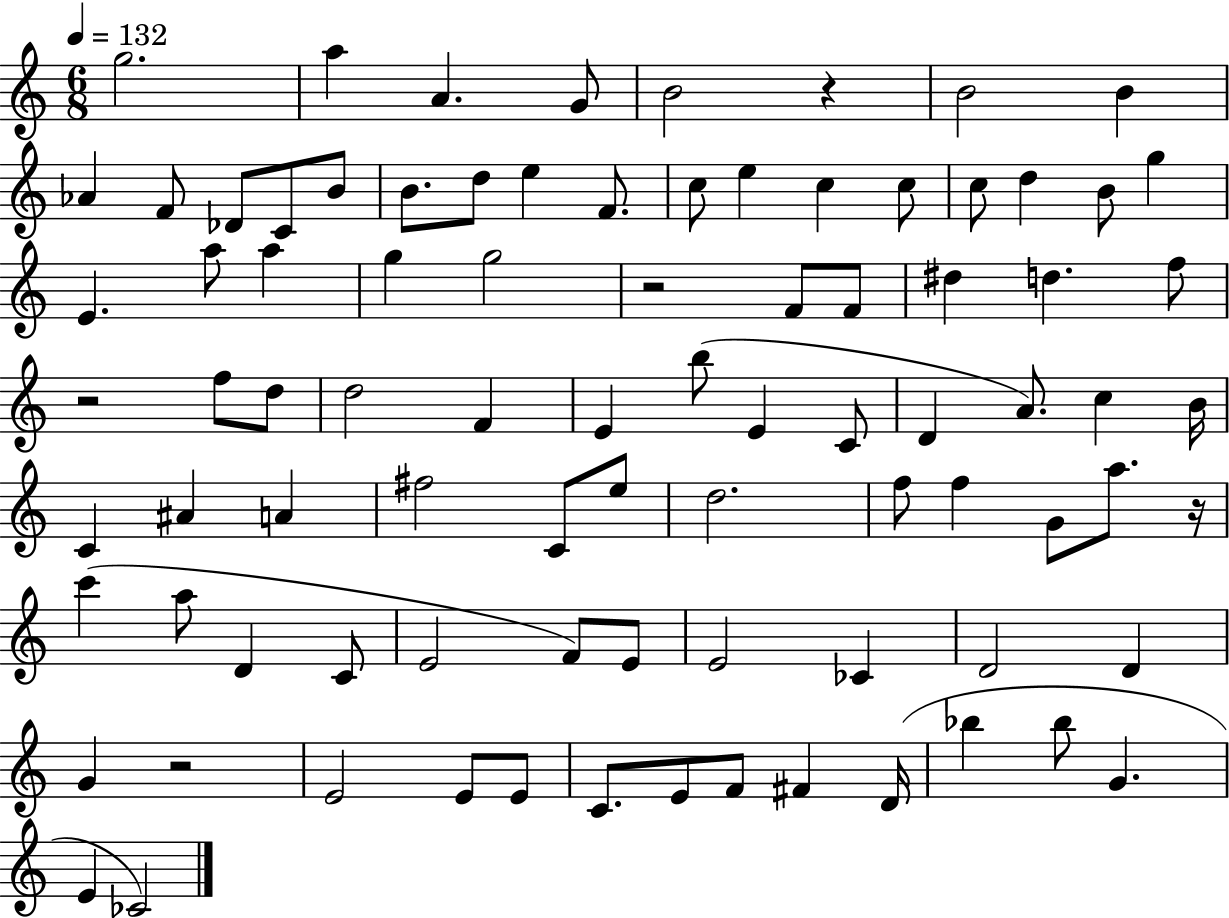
{
  \clef treble
  \numericTimeSignature
  \time 6/8
  \key c \major
  \tempo 4 = 132
  g''2. | a''4 a'4. g'8 | b'2 r4 | b'2 b'4 | \break aes'4 f'8 des'8 c'8 b'8 | b'8. d''8 e''4 f'8. | c''8 e''4 c''4 c''8 | c''8 d''4 b'8 g''4 | \break e'4. a''8 a''4 | g''4 g''2 | r2 f'8 f'8 | dis''4 d''4. f''8 | \break r2 f''8 d''8 | d''2 f'4 | e'4 b''8( e'4 c'8 | d'4 a'8.) c''4 b'16 | \break c'4 ais'4 a'4 | fis''2 c'8 e''8 | d''2. | f''8 f''4 g'8 a''8. r16 | \break c'''4( a''8 d'4 c'8 | e'2 f'8) e'8 | e'2 ces'4 | d'2 d'4 | \break g'4 r2 | e'2 e'8 e'8 | c'8. e'8 f'8 fis'4 d'16( | bes''4 bes''8 g'4. | \break e'4 ces'2) | \bar "|."
}